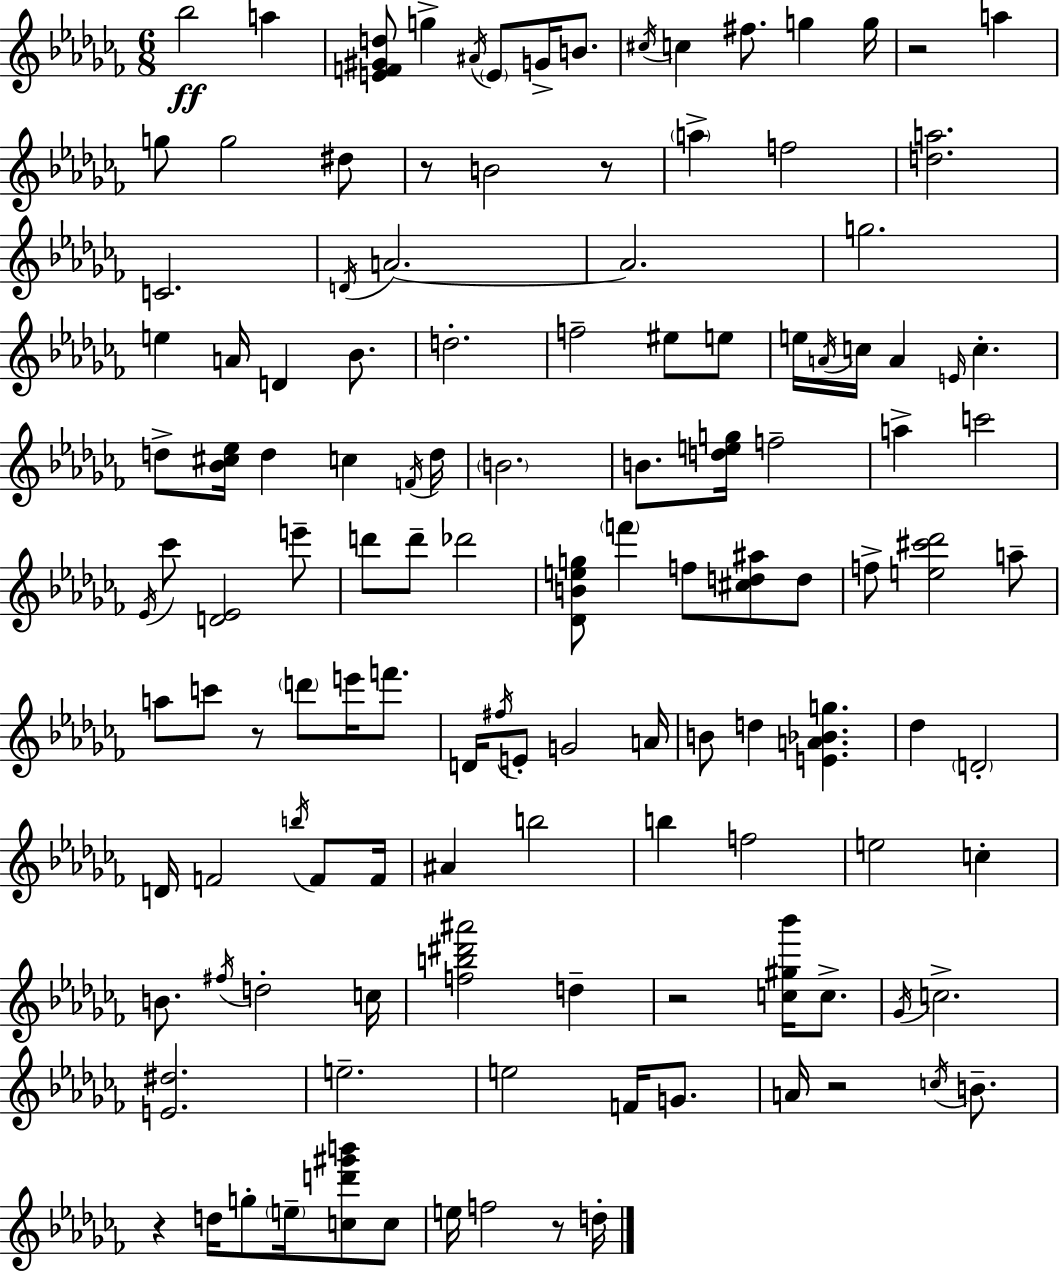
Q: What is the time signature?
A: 6/8